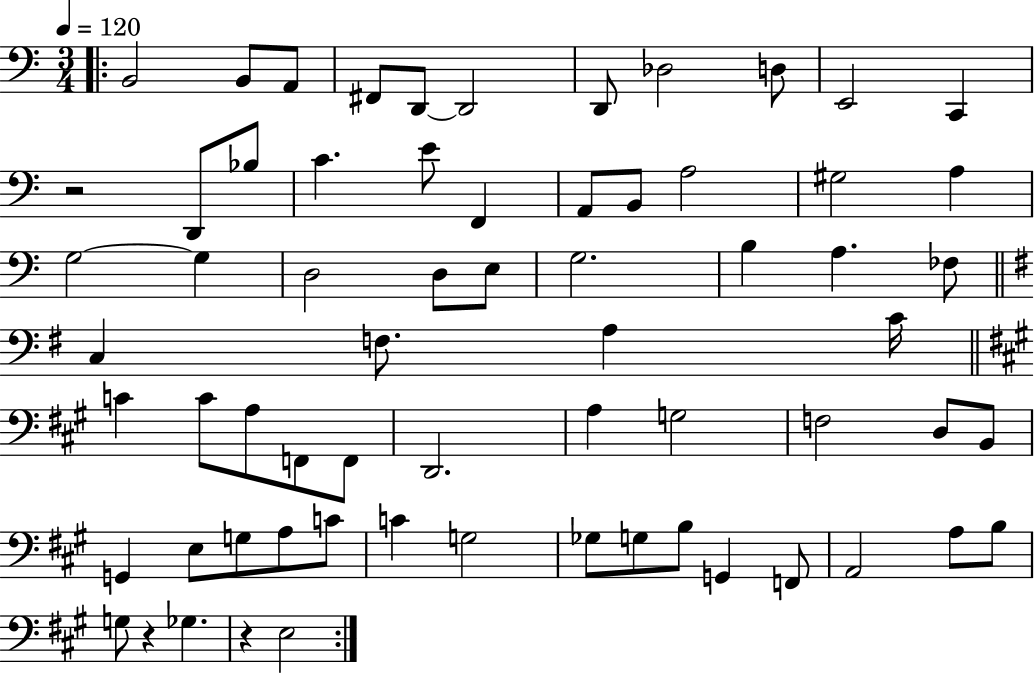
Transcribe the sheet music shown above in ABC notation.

X:1
T:
M:3/4
L:1/8
Q:1/4=120
K:C clef=bass
|: B,,4 B,, A,, | ^F,, D,,- D,,4 | D,, _D,4 =D, | E,,4 C,,2 |
z4 D,, _B, | C3 E F,,2 | A,, B,, A,4 | ^G,4 A,2 |
G,4- G,2 | D,4 D, E, | G,6 | B,2 A,3 _F, ||
K:Em clef=bass
C,2 =F,3/2 A,2 C/2 ||
K:A clef=bass
=C2 =C A, =F,, =F,, | D,,6 | A,2 =G,4 | =F,4 D, B,, |
=G,,2 E, =G, A, =C | =C2 =G,4 | _G, =G, B, =G,,2 =F,, | A,,4 A, B, |
=G, z2 _G,3 | z2 E,4 :|